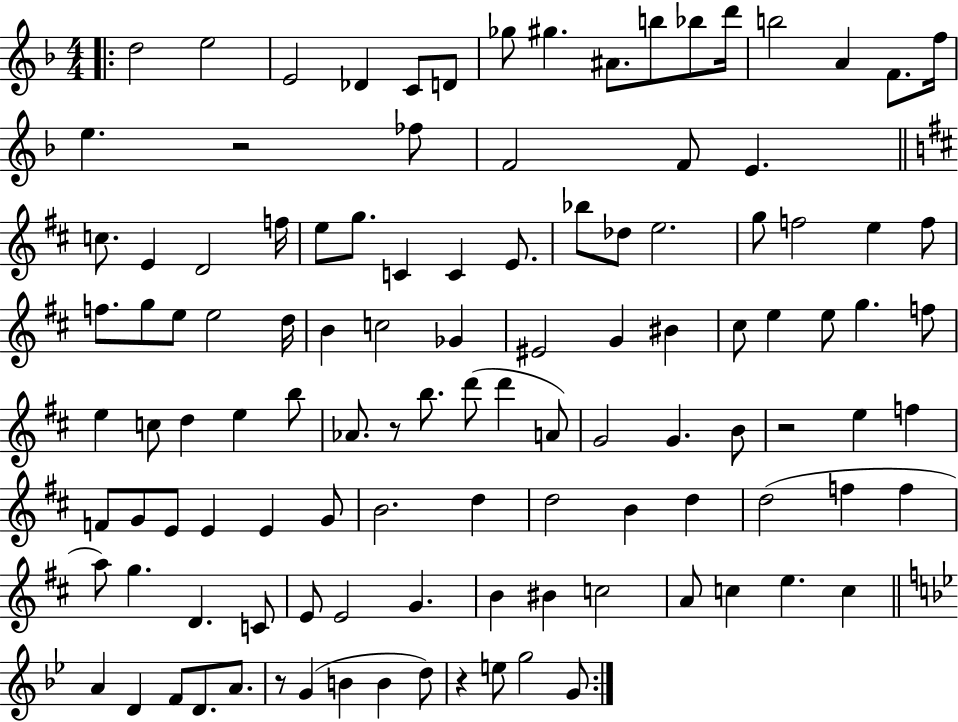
D5/h E5/h E4/h Db4/q C4/e D4/e Gb5/e G#5/q. A#4/e. B5/e Bb5/e D6/s B5/h A4/q F4/e. F5/s E5/q. R/h Fb5/e F4/h F4/e E4/q. C5/e. E4/q D4/h F5/s E5/e G5/e. C4/q C4/q E4/e. Bb5/e Db5/e E5/h. G5/e F5/h E5/q F5/e F5/e. G5/e E5/e E5/h D5/s B4/q C5/h Gb4/q E#4/h G4/q B#4/q C#5/e E5/q E5/e G5/q. F5/e E5/q C5/e D5/q E5/q B5/e Ab4/e. R/e B5/e. D6/e D6/q A4/e G4/h G4/q. B4/e R/h E5/q F5/q F4/e G4/e E4/e E4/q E4/q G4/e B4/h. D5/q D5/h B4/q D5/q D5/h F5/q F5/q A5/e G5/q. D4/q. C4/e E4/e E4/h G4/q. B4/q B#4/q C5/h A4/e C5/q E5/q. C5/q A4/q D4/q F4/e D4/e. A4/e. R/e G4/q B4/q B4/q D5/e R/q E5/e G5/h G4/e